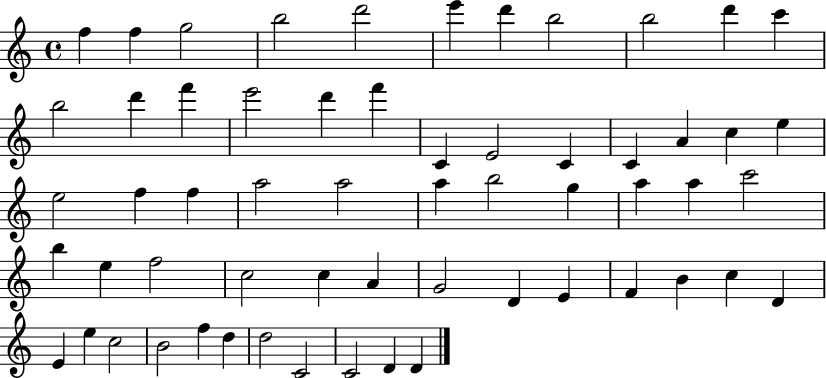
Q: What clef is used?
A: treble